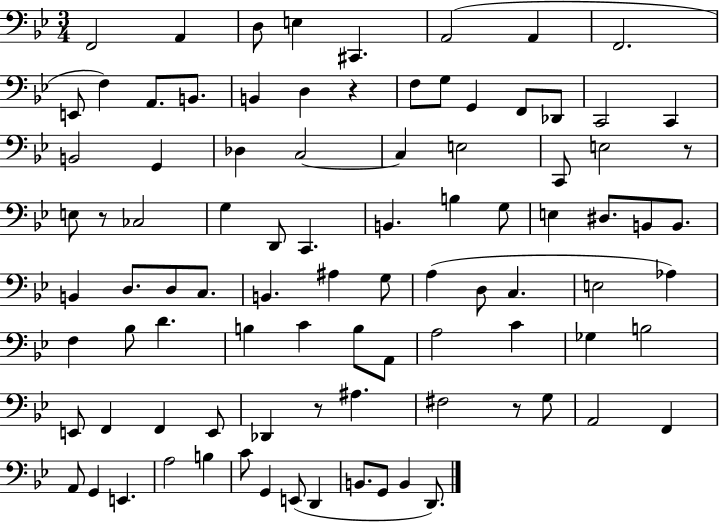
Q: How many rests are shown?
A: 5